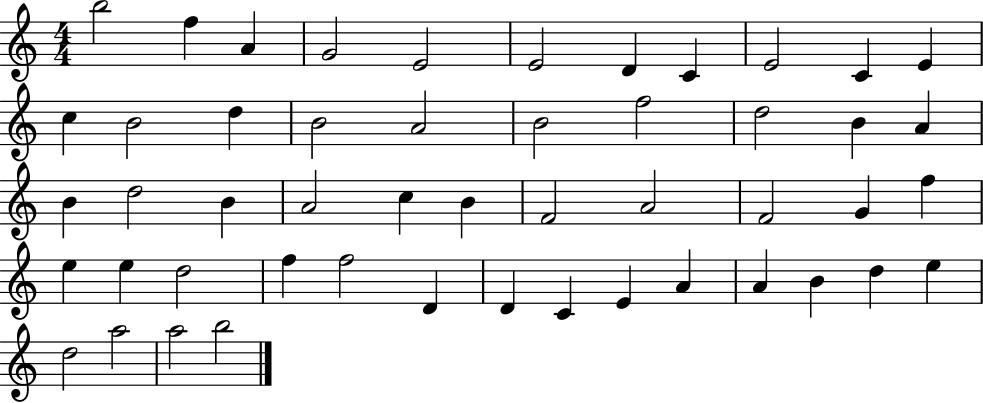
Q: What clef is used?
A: treble